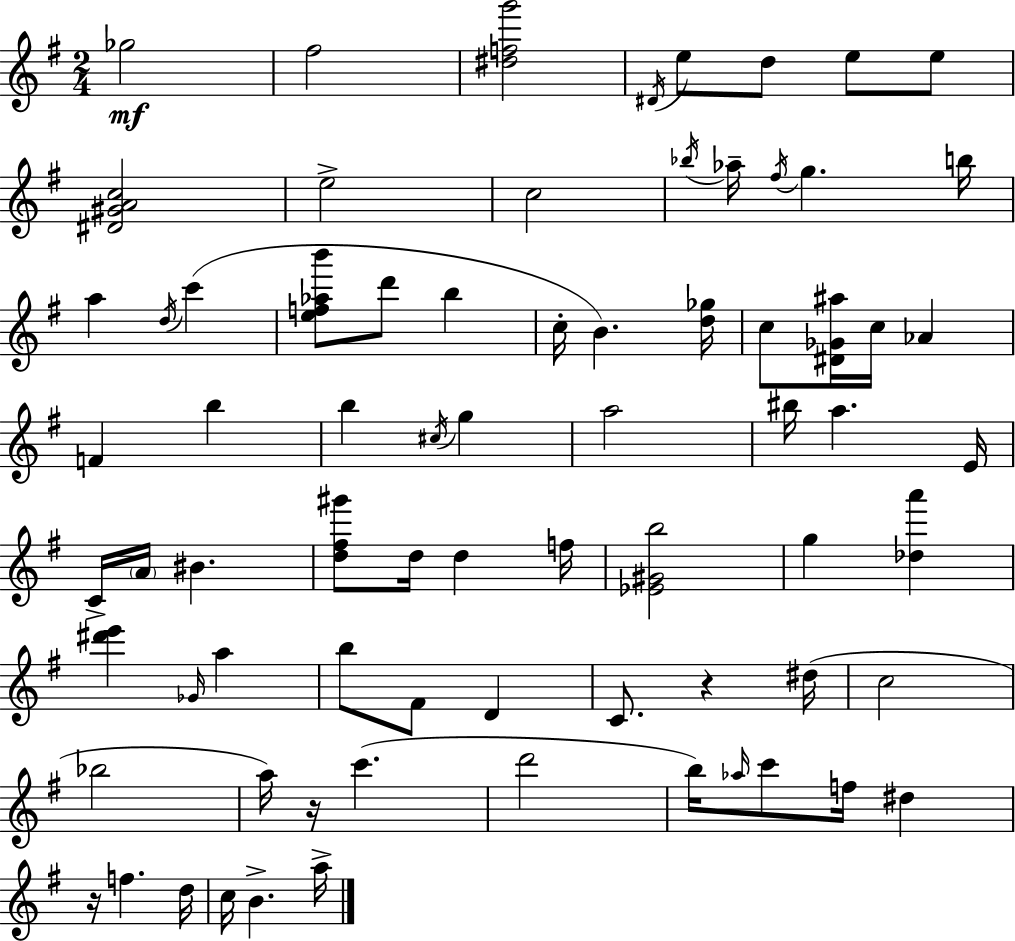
Gb5/h F#5/h [D#5,F5,G6]/h {D#4/s} E5/e D5/e E5/e E5/e [D#4,G#4,A4,C5]/h E5/h C5/h {Bb5/s} Ab5/s {F#5/s} G5/q. B5/s A5/q {D5/s} C6/q [E5,F5,Ab5,B6]/e D6/e B5/q C5/s B4/q. [D5,Gb5]/s C5/e [D#4,Gb4,A#5]/s C5/s Ab4/q F4/q B5/q B5/q {C#5/s} G5/q A5/h B#5/s A5/q. E4/s C4/s A4/s B#4/q. [D5,F#5,G#6]/e D5/s D5/q F5/s [Eb4,G#4,B5]/h G5/q [Db5,A6]/q [D#6,E6]/q {Gb4/s} A5/q B5/e F#4/e D4/q C4/e. R/q D#5/s C5/h Bb5/h A5/s R/s C6/q. D6/h B5/s {Ab5/s} C6/e F5/s D#5/q R/s F5/q. D5/s C5/s B4/q. A5/s